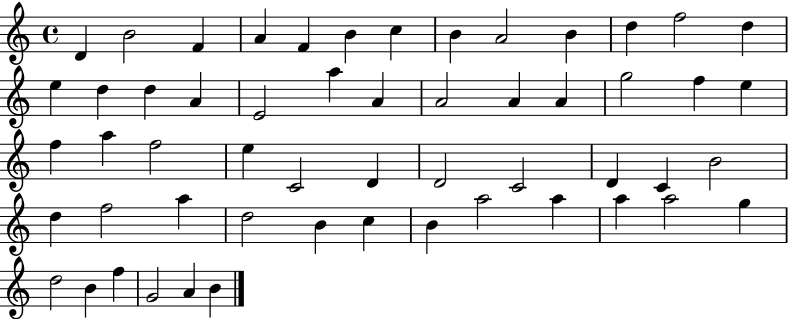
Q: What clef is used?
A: treble